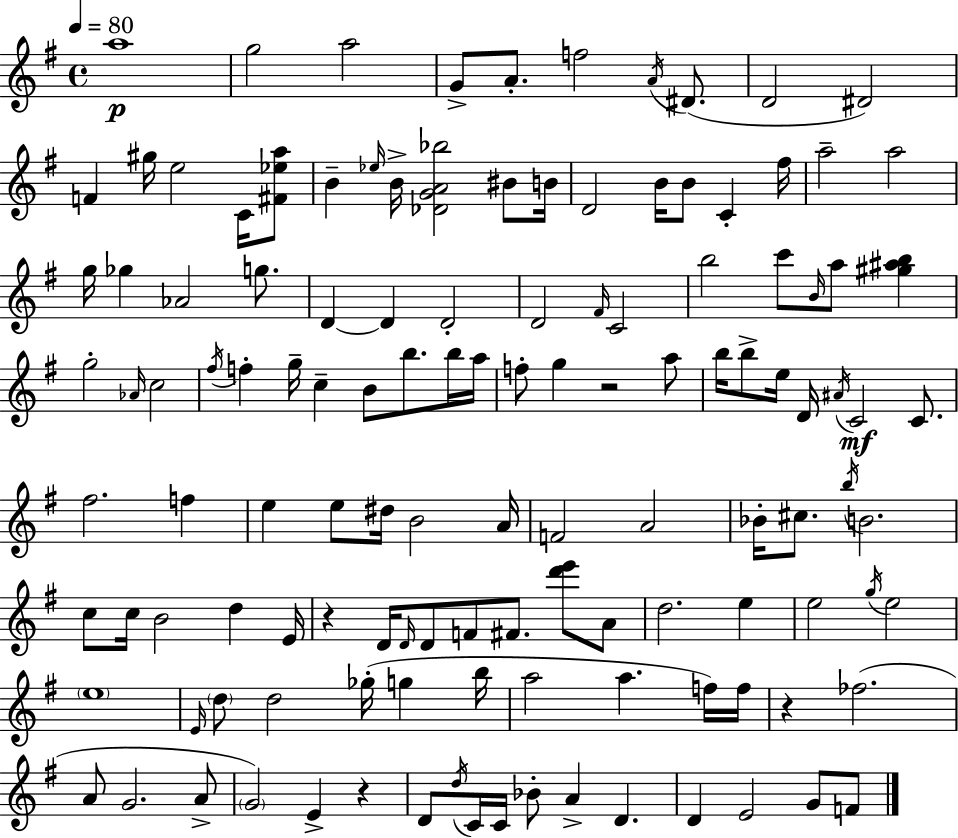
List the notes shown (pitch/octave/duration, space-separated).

A5/w G5/h A5/h G4/e A4/e. F5/h {A4/s} D#4/e. D4/h D#4/h F4/q G#5/s E5/h C4/s [F#4,Eb5,A5]/e B4/q {Eb5/s} B4/s [Db4,G4,A4,Bb5]/h B#4/e B4/s D4/h B4/s B4/e C4/q F#5/s A5/h A5/h G5/s Gb5/q Ab4/h G5/e. D4/q D4/q D4/h D4/h {F#4/s} C4/h B5/h C6/e {B4/s} A5/e [G#5,A#5,B5]/q G5/h {Ab4/s} C5/h {F#5/s} F5/q G5/s C5/q B4/e B5/e. B5/s A5/s F5/e G5/q R/h A5/e B5/s B5/e E5/s D4/s {A#4/s} C4/h C4/e. F#5/h. F5/q E5/q E5/e D#5/s B4/h A4/s F4/h A4/h Bb4/s C#5/e. {B5/s} B4/h. C5/e C5/s B4/h D5/q E4/s R/q D4/s {D4/s} D4/e F4/e F#4/e. [D6,E6]/e A4/e D5/h. E5/q E5/h {G5/s} E5/h E5/w {E4/s} D5/e D5/h Gb5/s G5/q B5/s A5/h A5/q. F5/s F5/s R/q Fb5/h. A4/e G4/h. A4/e G4/h E4/q R/q D4/e {D5/s} C4/s C4/s Bb4/e A4/q D4/q. D4/q E4/h G4/e F4/e